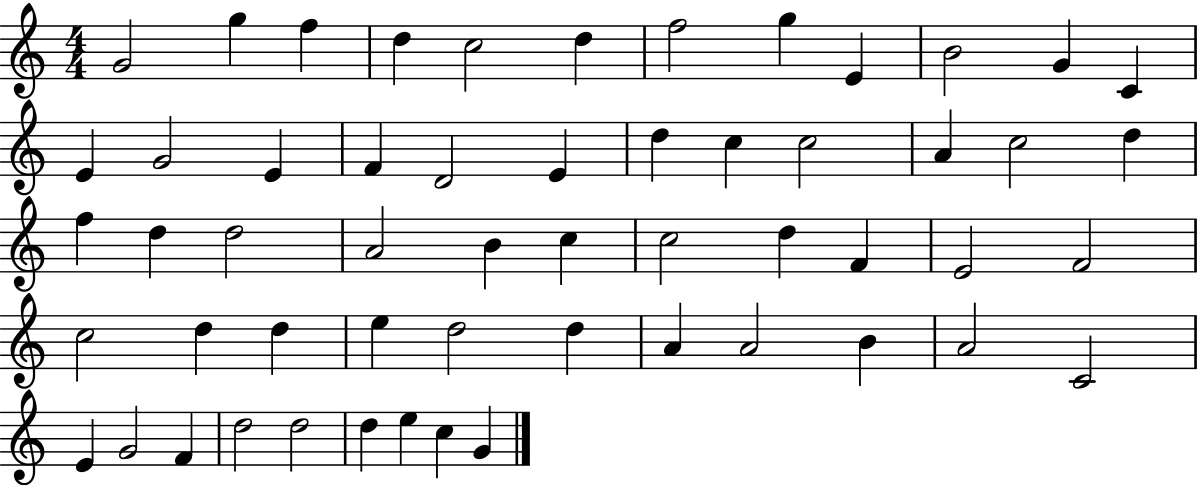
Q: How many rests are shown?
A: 0